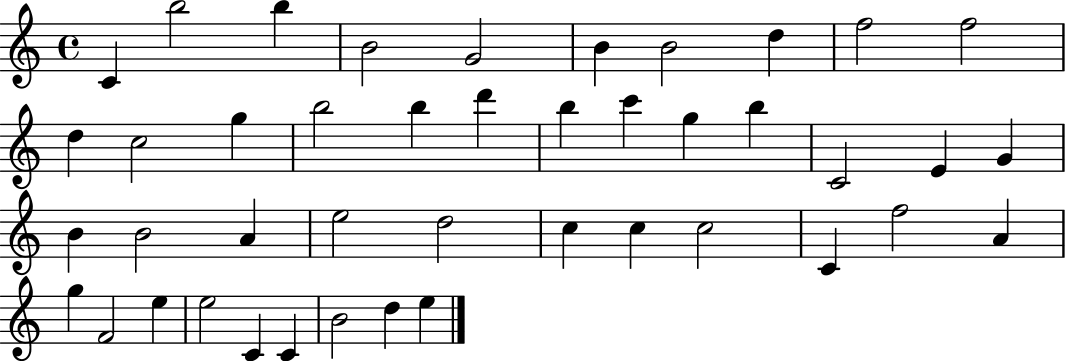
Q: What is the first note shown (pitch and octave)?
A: C4